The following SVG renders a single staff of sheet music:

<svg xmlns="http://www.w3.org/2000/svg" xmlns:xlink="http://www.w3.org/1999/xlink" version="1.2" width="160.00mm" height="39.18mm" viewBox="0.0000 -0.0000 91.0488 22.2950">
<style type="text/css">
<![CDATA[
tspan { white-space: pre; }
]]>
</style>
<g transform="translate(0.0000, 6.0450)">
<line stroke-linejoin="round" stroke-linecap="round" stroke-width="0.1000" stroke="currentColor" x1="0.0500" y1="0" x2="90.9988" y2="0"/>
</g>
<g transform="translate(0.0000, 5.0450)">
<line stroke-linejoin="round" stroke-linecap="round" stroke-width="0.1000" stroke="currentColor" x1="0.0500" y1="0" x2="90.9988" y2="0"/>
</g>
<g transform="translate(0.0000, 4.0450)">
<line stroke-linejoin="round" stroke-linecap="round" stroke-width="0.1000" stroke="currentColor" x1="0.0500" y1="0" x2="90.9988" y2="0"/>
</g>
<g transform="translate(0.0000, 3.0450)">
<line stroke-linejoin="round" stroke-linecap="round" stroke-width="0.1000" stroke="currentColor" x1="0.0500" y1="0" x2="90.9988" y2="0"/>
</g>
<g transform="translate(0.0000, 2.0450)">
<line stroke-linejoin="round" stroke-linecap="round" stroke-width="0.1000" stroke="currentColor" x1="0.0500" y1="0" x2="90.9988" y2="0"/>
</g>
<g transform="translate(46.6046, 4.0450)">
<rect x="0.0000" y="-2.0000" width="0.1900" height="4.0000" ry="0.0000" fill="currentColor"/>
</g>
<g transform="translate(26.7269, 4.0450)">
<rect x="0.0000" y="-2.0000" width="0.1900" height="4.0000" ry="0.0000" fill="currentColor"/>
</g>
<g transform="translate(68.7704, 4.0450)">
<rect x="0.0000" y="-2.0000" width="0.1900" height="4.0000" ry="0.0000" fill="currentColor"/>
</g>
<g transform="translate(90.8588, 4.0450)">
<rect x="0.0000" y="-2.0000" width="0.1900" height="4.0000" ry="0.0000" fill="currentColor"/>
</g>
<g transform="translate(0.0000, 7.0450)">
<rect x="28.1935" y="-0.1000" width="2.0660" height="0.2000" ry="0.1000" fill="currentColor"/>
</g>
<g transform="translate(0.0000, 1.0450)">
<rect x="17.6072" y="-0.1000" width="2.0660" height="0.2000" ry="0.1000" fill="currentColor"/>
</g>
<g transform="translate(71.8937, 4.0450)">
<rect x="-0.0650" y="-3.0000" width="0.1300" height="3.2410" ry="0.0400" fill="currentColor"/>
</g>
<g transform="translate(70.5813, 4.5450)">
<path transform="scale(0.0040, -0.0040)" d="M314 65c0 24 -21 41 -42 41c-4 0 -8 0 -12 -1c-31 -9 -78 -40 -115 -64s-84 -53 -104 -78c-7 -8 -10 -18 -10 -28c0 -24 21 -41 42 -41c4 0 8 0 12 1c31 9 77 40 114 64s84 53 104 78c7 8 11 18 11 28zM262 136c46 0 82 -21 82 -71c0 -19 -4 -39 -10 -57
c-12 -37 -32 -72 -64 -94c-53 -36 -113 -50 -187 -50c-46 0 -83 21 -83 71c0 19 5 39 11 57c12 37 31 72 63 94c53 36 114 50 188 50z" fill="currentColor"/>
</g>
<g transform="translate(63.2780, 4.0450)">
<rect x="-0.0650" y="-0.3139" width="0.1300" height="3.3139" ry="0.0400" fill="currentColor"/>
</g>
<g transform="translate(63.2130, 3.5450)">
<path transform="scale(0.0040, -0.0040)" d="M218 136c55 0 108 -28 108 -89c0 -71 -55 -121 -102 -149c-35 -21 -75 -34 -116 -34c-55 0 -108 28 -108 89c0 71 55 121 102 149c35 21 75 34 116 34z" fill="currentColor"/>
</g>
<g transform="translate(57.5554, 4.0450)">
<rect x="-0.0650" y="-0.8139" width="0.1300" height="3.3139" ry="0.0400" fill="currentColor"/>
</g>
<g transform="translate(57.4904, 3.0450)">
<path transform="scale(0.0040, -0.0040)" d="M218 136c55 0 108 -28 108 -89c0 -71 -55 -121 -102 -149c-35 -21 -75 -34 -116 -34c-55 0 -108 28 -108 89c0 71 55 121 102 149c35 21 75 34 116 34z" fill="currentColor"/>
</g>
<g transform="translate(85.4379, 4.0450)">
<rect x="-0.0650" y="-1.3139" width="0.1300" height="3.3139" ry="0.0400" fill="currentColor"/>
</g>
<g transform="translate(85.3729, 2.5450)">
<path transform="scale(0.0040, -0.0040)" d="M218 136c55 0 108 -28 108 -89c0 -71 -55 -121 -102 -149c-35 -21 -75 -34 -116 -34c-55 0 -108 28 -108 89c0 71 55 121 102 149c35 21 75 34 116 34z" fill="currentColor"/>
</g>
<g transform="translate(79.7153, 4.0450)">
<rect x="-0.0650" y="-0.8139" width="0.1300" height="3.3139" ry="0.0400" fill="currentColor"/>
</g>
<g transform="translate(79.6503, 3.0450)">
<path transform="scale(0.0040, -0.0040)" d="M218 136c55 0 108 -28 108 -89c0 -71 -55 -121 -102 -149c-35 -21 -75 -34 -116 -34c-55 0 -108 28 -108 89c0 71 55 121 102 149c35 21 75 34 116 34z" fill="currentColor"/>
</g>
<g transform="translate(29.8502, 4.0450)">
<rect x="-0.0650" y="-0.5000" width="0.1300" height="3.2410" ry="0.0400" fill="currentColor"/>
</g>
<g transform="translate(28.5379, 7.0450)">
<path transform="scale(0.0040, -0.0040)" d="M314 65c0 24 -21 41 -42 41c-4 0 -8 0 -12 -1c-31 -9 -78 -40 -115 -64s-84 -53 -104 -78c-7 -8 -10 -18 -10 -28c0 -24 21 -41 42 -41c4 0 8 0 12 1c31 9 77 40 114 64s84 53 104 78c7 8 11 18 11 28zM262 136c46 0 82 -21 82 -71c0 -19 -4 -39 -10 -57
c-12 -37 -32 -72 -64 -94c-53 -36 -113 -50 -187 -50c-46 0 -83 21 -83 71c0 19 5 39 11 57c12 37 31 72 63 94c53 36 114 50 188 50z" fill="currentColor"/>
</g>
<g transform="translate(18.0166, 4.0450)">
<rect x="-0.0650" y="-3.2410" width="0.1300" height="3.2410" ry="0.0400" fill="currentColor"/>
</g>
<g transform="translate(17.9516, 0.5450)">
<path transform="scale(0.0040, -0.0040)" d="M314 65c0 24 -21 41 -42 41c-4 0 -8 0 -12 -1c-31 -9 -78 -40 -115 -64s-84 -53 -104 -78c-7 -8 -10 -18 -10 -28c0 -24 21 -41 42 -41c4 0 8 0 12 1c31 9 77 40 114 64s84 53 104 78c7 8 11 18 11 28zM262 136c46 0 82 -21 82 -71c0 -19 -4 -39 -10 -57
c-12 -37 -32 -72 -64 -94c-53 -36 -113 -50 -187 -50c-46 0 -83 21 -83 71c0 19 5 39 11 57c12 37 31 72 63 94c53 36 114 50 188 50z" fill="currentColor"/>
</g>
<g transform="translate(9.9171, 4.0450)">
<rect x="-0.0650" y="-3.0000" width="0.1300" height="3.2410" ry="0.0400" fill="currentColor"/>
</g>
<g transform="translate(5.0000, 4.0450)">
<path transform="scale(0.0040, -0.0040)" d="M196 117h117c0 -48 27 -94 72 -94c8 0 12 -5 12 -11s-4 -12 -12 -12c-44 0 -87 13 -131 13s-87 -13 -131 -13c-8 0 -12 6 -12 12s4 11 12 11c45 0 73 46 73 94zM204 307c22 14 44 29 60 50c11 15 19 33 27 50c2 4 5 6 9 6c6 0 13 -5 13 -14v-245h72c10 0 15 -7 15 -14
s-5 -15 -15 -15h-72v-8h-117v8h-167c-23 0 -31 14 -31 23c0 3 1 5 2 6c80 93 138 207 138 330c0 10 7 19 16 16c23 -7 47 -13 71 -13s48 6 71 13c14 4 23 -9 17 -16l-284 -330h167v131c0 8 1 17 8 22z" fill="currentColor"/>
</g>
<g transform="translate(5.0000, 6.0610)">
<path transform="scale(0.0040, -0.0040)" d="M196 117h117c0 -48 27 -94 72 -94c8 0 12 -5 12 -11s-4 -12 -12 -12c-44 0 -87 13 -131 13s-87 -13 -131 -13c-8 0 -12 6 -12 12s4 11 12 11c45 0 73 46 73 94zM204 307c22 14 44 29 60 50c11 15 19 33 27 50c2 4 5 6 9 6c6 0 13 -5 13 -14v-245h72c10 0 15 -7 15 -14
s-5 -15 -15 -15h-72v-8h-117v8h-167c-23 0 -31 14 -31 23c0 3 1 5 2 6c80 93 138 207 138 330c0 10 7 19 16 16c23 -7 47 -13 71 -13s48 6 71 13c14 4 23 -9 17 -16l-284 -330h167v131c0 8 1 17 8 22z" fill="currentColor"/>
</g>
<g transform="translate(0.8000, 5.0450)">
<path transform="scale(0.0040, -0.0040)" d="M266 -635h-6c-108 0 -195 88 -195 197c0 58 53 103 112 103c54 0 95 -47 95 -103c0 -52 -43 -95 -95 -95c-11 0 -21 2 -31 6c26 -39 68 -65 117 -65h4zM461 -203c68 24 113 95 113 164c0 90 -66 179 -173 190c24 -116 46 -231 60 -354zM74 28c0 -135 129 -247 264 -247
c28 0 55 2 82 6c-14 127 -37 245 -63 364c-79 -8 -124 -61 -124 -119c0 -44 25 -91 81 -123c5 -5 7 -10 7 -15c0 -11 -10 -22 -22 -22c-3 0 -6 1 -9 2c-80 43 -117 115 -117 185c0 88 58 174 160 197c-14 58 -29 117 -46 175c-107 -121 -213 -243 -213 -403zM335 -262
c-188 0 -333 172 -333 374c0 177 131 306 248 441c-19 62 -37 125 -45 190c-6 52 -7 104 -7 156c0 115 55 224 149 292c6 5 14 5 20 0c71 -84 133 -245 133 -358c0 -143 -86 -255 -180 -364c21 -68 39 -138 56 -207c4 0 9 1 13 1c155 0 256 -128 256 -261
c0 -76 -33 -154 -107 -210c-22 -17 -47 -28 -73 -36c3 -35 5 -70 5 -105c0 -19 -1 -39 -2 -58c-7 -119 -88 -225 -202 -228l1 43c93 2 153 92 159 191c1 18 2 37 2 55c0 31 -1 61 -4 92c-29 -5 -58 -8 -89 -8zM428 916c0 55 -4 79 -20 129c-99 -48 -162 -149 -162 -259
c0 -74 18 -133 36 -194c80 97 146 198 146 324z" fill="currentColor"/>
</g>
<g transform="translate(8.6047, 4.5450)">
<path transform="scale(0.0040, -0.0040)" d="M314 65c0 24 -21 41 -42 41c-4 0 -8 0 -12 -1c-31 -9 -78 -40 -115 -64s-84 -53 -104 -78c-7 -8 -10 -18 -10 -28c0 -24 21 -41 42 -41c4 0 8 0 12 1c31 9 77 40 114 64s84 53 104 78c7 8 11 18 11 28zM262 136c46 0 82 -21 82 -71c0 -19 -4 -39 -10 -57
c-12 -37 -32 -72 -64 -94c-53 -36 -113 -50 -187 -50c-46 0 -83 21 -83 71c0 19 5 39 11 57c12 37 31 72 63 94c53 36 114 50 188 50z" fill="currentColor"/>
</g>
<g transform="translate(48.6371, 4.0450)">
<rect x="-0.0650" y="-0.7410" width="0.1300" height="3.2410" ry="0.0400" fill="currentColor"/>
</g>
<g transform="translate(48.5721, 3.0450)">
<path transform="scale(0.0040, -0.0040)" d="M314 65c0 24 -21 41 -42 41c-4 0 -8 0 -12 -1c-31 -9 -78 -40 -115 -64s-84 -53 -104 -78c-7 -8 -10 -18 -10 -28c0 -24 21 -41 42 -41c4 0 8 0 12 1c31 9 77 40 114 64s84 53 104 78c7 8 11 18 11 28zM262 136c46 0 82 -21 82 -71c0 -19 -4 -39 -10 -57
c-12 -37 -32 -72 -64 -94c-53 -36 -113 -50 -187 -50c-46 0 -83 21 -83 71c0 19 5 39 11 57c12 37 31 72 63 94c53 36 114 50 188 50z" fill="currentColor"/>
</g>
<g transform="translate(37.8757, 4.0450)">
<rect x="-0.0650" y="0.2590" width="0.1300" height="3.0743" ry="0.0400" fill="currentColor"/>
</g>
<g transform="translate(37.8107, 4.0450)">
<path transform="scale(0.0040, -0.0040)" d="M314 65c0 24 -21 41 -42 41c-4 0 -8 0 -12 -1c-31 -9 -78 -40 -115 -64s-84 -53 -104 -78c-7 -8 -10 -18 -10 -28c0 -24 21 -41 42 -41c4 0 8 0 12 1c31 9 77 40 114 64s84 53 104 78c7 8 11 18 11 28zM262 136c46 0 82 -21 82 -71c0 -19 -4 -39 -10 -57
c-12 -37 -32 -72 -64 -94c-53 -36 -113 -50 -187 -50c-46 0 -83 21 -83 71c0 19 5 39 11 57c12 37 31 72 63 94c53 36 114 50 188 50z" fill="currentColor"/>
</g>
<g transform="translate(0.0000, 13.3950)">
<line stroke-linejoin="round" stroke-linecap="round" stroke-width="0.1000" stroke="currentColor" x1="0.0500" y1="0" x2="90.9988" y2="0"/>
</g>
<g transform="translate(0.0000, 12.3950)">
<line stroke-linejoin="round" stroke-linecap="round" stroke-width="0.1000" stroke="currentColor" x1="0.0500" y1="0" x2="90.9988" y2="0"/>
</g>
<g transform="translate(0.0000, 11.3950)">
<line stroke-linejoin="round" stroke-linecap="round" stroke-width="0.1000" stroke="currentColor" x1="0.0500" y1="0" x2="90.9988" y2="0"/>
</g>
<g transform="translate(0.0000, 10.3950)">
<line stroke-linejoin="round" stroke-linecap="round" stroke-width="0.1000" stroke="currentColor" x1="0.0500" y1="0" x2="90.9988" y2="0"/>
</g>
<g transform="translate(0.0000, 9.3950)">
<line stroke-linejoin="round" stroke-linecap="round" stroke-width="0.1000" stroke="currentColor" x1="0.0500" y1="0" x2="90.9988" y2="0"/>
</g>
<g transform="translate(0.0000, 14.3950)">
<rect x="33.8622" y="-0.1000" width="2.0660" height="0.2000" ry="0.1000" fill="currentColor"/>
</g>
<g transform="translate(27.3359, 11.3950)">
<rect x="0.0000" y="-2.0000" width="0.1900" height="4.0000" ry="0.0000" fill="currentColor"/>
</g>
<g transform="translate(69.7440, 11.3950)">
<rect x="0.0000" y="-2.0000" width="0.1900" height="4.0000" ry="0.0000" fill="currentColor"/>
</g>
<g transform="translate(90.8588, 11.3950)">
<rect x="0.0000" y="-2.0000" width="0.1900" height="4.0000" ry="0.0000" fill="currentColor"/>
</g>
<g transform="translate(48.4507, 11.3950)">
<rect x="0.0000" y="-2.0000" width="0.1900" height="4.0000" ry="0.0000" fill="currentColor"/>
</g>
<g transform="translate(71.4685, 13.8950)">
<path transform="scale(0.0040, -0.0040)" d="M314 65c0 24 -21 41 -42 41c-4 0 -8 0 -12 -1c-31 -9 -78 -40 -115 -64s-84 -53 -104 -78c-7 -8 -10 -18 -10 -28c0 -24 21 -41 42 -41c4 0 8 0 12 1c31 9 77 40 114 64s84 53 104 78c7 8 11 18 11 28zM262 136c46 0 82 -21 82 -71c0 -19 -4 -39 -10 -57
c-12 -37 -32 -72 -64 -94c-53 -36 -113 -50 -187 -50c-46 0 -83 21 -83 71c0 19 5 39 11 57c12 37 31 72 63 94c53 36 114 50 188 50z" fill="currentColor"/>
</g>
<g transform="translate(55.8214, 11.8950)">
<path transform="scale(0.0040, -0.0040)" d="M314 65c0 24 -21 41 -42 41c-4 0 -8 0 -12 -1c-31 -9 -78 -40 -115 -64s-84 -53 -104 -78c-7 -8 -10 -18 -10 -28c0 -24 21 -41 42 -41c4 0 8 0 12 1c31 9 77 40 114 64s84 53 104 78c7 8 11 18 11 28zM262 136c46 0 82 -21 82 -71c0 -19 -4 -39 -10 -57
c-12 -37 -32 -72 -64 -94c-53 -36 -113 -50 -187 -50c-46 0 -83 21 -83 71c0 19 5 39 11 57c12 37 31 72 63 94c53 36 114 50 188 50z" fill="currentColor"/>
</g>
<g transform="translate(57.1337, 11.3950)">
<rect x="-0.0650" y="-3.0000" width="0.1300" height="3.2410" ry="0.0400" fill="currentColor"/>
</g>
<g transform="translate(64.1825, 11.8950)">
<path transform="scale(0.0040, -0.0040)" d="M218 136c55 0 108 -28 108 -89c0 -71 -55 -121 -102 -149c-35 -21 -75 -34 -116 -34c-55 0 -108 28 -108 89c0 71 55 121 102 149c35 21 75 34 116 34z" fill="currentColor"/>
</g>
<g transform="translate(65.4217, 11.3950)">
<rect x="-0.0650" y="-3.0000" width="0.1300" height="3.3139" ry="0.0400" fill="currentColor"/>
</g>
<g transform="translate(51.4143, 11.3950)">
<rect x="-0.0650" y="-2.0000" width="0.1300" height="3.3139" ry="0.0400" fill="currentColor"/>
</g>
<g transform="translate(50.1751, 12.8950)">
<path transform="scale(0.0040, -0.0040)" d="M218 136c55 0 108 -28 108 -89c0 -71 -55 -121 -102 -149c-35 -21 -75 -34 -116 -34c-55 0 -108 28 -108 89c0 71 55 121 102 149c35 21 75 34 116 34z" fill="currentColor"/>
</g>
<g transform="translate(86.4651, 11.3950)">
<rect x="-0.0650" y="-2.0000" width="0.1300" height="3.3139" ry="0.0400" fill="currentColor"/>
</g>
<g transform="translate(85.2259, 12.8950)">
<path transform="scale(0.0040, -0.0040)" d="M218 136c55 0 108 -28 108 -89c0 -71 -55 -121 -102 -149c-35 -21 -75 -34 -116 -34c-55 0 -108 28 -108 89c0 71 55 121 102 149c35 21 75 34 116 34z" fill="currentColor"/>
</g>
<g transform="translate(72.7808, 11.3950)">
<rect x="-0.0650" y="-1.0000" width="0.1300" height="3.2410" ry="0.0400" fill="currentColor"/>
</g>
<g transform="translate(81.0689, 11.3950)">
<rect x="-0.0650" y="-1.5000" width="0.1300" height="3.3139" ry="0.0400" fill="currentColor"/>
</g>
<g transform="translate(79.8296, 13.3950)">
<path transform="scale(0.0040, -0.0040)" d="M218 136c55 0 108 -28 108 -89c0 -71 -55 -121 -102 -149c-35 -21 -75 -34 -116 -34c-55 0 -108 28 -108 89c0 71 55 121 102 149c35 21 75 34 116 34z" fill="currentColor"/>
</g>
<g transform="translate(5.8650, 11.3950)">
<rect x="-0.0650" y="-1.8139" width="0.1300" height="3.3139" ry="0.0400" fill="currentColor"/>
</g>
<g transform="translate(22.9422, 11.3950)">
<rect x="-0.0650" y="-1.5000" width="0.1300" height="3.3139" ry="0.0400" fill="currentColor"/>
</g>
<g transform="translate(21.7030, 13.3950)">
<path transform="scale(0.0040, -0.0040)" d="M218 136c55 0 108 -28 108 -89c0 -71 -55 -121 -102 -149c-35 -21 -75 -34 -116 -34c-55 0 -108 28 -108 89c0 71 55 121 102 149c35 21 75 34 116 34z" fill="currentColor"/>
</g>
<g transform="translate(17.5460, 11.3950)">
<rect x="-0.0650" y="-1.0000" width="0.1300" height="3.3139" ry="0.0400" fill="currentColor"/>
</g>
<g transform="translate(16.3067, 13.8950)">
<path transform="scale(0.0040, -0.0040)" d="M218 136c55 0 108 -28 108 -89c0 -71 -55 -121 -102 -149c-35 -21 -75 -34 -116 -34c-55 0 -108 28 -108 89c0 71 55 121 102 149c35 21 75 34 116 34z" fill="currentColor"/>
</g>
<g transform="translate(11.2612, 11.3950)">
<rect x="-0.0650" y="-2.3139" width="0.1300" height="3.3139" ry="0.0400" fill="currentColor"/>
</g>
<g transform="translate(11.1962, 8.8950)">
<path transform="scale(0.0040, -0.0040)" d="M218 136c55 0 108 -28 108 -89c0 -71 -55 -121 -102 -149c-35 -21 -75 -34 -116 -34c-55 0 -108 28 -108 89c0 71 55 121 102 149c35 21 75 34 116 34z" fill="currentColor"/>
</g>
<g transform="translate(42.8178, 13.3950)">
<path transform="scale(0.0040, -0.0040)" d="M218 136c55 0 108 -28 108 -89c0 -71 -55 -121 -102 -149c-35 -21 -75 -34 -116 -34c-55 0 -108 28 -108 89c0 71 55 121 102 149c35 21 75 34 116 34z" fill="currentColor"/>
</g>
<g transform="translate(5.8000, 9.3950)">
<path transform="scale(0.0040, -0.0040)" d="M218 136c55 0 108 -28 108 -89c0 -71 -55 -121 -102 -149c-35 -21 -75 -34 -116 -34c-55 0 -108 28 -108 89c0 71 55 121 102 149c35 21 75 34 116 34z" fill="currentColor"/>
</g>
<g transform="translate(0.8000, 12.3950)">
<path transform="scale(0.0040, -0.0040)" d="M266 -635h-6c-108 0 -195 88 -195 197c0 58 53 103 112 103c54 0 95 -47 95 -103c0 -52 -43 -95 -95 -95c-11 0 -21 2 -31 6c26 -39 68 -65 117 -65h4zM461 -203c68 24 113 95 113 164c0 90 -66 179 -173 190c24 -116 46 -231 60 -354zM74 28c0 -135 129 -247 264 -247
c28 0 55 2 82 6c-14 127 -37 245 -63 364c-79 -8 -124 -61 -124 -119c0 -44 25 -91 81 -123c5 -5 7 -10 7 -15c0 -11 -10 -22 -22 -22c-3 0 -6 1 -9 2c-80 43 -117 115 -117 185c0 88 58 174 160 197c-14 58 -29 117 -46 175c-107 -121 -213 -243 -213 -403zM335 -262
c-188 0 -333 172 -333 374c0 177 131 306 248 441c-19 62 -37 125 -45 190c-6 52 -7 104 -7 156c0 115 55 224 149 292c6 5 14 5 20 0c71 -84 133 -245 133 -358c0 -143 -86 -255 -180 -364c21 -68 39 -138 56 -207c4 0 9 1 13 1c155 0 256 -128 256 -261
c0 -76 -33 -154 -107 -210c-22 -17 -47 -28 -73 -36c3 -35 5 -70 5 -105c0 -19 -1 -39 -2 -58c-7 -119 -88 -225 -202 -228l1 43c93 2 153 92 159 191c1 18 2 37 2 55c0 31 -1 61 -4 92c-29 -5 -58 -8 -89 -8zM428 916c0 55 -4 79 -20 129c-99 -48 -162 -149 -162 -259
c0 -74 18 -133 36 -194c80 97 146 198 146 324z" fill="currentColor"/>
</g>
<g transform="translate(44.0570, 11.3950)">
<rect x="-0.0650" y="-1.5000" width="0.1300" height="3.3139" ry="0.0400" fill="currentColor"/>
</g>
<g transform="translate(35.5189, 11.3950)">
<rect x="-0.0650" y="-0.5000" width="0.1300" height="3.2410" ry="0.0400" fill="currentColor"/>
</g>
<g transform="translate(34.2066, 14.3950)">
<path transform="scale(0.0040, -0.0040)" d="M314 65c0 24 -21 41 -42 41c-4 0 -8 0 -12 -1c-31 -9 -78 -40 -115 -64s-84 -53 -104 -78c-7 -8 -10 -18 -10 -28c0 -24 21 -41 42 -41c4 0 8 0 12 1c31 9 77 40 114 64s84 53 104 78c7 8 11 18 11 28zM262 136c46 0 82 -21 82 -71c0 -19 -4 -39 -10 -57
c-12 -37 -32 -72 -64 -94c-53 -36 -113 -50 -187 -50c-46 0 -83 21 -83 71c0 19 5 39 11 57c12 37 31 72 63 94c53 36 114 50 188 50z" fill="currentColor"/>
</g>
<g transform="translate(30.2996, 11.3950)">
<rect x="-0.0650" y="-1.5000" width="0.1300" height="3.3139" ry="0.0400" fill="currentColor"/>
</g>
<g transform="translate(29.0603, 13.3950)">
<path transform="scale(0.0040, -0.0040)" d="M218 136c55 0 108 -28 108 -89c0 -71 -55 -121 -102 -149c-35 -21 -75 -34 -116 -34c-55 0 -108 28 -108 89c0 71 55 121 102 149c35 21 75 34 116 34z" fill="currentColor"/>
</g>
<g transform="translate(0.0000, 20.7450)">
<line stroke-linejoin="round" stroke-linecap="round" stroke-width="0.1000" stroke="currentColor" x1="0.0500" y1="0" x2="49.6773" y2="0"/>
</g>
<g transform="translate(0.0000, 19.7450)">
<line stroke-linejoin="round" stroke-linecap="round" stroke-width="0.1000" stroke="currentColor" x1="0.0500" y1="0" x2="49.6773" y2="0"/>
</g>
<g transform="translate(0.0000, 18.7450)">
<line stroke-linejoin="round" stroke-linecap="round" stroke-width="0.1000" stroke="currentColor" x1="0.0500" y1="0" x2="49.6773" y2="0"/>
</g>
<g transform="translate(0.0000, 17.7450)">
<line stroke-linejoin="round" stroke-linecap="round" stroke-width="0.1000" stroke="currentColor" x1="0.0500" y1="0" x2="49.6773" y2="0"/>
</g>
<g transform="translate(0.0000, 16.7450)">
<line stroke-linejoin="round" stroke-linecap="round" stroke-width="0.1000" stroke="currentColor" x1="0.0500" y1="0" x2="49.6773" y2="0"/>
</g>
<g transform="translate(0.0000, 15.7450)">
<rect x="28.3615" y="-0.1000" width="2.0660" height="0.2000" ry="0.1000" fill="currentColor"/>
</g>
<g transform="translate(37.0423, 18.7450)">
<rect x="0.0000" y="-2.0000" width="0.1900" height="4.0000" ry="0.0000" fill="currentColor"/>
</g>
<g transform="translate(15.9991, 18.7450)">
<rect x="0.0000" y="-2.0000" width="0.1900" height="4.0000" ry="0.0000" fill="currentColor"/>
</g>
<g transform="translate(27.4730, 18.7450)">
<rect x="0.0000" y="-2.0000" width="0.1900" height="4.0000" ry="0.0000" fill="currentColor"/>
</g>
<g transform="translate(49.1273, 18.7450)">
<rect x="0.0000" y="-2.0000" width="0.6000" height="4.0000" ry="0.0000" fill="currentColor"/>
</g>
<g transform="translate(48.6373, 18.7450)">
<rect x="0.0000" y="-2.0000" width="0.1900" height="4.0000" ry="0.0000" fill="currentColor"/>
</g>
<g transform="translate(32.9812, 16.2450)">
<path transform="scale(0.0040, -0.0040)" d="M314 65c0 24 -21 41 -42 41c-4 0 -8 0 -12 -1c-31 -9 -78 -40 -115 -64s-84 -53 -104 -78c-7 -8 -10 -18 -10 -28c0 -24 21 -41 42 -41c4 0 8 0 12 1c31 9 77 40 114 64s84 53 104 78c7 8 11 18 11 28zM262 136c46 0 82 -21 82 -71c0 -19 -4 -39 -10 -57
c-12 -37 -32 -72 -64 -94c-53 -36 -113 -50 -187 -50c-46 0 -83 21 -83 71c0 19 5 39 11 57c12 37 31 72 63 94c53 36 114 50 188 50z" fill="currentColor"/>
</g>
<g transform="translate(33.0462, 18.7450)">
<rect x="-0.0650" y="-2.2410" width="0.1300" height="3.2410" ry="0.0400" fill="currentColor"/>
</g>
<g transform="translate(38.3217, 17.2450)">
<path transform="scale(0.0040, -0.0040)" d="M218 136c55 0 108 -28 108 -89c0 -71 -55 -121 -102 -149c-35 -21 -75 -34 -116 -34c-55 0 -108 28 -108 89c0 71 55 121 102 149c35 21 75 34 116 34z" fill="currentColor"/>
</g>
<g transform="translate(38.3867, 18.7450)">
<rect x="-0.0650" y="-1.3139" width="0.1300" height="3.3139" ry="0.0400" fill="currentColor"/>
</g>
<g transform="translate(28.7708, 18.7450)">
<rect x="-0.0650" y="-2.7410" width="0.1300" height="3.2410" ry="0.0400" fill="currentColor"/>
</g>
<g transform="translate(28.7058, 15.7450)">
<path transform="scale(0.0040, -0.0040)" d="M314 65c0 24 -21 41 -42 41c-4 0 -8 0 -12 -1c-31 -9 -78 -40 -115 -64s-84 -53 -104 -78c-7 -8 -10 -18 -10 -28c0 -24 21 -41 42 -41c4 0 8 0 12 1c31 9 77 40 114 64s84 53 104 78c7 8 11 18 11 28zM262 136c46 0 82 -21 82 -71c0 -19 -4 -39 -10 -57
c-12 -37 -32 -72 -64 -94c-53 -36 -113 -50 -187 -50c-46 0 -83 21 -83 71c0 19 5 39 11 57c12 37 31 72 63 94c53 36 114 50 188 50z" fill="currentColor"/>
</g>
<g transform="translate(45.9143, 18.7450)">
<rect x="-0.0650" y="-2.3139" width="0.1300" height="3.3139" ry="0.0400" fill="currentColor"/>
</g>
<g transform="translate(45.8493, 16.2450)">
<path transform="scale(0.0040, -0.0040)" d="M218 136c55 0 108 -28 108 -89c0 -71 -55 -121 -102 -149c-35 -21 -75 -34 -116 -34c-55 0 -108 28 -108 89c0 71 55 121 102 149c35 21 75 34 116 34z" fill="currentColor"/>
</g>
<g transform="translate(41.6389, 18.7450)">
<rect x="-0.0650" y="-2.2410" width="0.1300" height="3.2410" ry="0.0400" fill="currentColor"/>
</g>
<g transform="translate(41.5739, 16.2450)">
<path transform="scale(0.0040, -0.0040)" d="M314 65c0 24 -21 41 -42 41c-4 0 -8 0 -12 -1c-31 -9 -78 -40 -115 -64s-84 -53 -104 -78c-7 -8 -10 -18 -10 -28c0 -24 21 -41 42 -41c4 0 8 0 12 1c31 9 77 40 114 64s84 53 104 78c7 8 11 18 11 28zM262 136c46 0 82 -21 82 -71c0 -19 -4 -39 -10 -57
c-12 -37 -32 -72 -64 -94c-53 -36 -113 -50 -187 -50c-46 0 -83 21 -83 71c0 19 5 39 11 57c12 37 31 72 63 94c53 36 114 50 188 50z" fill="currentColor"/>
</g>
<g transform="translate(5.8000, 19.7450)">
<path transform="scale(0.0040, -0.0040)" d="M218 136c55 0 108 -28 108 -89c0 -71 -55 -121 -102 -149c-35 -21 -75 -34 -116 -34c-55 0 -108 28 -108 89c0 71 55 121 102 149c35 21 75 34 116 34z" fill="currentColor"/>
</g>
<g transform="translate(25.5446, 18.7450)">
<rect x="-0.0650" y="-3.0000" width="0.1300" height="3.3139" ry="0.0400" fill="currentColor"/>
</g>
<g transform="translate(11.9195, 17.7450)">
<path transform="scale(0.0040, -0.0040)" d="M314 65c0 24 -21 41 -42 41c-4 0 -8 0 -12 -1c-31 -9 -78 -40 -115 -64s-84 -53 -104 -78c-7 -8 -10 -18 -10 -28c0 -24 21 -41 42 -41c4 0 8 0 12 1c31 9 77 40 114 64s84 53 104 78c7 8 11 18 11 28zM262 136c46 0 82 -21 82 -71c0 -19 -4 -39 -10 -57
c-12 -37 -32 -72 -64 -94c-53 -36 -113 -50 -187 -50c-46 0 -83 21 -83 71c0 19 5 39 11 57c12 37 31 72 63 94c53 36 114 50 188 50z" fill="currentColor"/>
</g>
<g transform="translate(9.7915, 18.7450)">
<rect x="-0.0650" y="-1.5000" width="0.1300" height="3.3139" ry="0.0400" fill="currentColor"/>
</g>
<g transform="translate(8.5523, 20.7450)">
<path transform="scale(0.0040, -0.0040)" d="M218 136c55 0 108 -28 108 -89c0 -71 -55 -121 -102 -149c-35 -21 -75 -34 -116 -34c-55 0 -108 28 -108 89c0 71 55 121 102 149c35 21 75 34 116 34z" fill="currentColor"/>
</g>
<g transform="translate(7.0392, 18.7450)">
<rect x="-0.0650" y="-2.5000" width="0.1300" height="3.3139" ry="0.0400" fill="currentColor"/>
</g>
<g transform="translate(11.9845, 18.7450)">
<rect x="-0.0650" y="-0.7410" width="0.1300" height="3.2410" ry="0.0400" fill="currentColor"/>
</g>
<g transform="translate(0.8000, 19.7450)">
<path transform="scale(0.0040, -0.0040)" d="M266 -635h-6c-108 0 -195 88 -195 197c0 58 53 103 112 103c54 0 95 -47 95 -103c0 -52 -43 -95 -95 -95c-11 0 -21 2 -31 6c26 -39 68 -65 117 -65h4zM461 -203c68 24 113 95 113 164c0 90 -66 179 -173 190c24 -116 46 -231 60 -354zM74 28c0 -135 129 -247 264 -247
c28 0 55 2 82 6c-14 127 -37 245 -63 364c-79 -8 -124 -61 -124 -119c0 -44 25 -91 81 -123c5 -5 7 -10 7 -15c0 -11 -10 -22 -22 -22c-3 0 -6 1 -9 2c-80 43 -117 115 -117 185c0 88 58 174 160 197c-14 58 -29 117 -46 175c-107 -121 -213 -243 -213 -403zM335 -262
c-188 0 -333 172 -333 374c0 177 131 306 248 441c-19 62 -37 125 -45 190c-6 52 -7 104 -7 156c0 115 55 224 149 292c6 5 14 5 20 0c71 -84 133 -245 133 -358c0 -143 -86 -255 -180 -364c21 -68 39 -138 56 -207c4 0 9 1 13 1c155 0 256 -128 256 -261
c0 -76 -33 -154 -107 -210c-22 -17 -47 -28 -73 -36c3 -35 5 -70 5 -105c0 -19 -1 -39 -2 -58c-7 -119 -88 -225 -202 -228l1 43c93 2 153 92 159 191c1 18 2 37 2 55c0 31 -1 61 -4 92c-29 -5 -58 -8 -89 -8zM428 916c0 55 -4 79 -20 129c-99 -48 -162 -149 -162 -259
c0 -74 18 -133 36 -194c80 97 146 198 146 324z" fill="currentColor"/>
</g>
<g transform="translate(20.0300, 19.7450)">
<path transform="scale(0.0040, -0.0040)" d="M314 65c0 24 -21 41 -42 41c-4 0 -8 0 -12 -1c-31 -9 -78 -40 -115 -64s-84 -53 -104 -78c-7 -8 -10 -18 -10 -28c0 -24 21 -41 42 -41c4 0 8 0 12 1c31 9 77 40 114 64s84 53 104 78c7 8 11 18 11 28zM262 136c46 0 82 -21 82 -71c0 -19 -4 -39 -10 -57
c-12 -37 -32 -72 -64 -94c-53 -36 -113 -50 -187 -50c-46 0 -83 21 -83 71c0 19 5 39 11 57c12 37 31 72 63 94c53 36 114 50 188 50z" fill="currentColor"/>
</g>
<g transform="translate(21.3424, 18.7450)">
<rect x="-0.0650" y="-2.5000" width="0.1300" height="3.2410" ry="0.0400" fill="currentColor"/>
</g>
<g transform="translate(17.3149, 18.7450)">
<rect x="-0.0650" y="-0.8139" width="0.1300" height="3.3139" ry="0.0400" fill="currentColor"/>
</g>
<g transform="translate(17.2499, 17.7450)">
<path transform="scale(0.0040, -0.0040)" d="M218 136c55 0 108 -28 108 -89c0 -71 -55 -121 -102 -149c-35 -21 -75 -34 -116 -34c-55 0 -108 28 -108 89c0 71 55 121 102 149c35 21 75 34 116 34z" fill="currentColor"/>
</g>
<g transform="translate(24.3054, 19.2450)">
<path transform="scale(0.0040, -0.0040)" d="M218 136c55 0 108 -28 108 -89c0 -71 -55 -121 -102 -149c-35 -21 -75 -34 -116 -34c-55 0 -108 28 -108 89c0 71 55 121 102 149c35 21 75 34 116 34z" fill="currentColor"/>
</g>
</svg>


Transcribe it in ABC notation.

X:1
T:
M:4/4
L:1/8
K:C
A4 b4 | C4 B4 | d4 d2 c2 | A4 d2 e2 |
f2 g2 D2 E2 | E2 C4 E2 | F2 A4 A2 | D4 E2 F2 |
G2 E2 d4 | d2 G4 A2 | a4 g4 | e2 g4 g2 |]